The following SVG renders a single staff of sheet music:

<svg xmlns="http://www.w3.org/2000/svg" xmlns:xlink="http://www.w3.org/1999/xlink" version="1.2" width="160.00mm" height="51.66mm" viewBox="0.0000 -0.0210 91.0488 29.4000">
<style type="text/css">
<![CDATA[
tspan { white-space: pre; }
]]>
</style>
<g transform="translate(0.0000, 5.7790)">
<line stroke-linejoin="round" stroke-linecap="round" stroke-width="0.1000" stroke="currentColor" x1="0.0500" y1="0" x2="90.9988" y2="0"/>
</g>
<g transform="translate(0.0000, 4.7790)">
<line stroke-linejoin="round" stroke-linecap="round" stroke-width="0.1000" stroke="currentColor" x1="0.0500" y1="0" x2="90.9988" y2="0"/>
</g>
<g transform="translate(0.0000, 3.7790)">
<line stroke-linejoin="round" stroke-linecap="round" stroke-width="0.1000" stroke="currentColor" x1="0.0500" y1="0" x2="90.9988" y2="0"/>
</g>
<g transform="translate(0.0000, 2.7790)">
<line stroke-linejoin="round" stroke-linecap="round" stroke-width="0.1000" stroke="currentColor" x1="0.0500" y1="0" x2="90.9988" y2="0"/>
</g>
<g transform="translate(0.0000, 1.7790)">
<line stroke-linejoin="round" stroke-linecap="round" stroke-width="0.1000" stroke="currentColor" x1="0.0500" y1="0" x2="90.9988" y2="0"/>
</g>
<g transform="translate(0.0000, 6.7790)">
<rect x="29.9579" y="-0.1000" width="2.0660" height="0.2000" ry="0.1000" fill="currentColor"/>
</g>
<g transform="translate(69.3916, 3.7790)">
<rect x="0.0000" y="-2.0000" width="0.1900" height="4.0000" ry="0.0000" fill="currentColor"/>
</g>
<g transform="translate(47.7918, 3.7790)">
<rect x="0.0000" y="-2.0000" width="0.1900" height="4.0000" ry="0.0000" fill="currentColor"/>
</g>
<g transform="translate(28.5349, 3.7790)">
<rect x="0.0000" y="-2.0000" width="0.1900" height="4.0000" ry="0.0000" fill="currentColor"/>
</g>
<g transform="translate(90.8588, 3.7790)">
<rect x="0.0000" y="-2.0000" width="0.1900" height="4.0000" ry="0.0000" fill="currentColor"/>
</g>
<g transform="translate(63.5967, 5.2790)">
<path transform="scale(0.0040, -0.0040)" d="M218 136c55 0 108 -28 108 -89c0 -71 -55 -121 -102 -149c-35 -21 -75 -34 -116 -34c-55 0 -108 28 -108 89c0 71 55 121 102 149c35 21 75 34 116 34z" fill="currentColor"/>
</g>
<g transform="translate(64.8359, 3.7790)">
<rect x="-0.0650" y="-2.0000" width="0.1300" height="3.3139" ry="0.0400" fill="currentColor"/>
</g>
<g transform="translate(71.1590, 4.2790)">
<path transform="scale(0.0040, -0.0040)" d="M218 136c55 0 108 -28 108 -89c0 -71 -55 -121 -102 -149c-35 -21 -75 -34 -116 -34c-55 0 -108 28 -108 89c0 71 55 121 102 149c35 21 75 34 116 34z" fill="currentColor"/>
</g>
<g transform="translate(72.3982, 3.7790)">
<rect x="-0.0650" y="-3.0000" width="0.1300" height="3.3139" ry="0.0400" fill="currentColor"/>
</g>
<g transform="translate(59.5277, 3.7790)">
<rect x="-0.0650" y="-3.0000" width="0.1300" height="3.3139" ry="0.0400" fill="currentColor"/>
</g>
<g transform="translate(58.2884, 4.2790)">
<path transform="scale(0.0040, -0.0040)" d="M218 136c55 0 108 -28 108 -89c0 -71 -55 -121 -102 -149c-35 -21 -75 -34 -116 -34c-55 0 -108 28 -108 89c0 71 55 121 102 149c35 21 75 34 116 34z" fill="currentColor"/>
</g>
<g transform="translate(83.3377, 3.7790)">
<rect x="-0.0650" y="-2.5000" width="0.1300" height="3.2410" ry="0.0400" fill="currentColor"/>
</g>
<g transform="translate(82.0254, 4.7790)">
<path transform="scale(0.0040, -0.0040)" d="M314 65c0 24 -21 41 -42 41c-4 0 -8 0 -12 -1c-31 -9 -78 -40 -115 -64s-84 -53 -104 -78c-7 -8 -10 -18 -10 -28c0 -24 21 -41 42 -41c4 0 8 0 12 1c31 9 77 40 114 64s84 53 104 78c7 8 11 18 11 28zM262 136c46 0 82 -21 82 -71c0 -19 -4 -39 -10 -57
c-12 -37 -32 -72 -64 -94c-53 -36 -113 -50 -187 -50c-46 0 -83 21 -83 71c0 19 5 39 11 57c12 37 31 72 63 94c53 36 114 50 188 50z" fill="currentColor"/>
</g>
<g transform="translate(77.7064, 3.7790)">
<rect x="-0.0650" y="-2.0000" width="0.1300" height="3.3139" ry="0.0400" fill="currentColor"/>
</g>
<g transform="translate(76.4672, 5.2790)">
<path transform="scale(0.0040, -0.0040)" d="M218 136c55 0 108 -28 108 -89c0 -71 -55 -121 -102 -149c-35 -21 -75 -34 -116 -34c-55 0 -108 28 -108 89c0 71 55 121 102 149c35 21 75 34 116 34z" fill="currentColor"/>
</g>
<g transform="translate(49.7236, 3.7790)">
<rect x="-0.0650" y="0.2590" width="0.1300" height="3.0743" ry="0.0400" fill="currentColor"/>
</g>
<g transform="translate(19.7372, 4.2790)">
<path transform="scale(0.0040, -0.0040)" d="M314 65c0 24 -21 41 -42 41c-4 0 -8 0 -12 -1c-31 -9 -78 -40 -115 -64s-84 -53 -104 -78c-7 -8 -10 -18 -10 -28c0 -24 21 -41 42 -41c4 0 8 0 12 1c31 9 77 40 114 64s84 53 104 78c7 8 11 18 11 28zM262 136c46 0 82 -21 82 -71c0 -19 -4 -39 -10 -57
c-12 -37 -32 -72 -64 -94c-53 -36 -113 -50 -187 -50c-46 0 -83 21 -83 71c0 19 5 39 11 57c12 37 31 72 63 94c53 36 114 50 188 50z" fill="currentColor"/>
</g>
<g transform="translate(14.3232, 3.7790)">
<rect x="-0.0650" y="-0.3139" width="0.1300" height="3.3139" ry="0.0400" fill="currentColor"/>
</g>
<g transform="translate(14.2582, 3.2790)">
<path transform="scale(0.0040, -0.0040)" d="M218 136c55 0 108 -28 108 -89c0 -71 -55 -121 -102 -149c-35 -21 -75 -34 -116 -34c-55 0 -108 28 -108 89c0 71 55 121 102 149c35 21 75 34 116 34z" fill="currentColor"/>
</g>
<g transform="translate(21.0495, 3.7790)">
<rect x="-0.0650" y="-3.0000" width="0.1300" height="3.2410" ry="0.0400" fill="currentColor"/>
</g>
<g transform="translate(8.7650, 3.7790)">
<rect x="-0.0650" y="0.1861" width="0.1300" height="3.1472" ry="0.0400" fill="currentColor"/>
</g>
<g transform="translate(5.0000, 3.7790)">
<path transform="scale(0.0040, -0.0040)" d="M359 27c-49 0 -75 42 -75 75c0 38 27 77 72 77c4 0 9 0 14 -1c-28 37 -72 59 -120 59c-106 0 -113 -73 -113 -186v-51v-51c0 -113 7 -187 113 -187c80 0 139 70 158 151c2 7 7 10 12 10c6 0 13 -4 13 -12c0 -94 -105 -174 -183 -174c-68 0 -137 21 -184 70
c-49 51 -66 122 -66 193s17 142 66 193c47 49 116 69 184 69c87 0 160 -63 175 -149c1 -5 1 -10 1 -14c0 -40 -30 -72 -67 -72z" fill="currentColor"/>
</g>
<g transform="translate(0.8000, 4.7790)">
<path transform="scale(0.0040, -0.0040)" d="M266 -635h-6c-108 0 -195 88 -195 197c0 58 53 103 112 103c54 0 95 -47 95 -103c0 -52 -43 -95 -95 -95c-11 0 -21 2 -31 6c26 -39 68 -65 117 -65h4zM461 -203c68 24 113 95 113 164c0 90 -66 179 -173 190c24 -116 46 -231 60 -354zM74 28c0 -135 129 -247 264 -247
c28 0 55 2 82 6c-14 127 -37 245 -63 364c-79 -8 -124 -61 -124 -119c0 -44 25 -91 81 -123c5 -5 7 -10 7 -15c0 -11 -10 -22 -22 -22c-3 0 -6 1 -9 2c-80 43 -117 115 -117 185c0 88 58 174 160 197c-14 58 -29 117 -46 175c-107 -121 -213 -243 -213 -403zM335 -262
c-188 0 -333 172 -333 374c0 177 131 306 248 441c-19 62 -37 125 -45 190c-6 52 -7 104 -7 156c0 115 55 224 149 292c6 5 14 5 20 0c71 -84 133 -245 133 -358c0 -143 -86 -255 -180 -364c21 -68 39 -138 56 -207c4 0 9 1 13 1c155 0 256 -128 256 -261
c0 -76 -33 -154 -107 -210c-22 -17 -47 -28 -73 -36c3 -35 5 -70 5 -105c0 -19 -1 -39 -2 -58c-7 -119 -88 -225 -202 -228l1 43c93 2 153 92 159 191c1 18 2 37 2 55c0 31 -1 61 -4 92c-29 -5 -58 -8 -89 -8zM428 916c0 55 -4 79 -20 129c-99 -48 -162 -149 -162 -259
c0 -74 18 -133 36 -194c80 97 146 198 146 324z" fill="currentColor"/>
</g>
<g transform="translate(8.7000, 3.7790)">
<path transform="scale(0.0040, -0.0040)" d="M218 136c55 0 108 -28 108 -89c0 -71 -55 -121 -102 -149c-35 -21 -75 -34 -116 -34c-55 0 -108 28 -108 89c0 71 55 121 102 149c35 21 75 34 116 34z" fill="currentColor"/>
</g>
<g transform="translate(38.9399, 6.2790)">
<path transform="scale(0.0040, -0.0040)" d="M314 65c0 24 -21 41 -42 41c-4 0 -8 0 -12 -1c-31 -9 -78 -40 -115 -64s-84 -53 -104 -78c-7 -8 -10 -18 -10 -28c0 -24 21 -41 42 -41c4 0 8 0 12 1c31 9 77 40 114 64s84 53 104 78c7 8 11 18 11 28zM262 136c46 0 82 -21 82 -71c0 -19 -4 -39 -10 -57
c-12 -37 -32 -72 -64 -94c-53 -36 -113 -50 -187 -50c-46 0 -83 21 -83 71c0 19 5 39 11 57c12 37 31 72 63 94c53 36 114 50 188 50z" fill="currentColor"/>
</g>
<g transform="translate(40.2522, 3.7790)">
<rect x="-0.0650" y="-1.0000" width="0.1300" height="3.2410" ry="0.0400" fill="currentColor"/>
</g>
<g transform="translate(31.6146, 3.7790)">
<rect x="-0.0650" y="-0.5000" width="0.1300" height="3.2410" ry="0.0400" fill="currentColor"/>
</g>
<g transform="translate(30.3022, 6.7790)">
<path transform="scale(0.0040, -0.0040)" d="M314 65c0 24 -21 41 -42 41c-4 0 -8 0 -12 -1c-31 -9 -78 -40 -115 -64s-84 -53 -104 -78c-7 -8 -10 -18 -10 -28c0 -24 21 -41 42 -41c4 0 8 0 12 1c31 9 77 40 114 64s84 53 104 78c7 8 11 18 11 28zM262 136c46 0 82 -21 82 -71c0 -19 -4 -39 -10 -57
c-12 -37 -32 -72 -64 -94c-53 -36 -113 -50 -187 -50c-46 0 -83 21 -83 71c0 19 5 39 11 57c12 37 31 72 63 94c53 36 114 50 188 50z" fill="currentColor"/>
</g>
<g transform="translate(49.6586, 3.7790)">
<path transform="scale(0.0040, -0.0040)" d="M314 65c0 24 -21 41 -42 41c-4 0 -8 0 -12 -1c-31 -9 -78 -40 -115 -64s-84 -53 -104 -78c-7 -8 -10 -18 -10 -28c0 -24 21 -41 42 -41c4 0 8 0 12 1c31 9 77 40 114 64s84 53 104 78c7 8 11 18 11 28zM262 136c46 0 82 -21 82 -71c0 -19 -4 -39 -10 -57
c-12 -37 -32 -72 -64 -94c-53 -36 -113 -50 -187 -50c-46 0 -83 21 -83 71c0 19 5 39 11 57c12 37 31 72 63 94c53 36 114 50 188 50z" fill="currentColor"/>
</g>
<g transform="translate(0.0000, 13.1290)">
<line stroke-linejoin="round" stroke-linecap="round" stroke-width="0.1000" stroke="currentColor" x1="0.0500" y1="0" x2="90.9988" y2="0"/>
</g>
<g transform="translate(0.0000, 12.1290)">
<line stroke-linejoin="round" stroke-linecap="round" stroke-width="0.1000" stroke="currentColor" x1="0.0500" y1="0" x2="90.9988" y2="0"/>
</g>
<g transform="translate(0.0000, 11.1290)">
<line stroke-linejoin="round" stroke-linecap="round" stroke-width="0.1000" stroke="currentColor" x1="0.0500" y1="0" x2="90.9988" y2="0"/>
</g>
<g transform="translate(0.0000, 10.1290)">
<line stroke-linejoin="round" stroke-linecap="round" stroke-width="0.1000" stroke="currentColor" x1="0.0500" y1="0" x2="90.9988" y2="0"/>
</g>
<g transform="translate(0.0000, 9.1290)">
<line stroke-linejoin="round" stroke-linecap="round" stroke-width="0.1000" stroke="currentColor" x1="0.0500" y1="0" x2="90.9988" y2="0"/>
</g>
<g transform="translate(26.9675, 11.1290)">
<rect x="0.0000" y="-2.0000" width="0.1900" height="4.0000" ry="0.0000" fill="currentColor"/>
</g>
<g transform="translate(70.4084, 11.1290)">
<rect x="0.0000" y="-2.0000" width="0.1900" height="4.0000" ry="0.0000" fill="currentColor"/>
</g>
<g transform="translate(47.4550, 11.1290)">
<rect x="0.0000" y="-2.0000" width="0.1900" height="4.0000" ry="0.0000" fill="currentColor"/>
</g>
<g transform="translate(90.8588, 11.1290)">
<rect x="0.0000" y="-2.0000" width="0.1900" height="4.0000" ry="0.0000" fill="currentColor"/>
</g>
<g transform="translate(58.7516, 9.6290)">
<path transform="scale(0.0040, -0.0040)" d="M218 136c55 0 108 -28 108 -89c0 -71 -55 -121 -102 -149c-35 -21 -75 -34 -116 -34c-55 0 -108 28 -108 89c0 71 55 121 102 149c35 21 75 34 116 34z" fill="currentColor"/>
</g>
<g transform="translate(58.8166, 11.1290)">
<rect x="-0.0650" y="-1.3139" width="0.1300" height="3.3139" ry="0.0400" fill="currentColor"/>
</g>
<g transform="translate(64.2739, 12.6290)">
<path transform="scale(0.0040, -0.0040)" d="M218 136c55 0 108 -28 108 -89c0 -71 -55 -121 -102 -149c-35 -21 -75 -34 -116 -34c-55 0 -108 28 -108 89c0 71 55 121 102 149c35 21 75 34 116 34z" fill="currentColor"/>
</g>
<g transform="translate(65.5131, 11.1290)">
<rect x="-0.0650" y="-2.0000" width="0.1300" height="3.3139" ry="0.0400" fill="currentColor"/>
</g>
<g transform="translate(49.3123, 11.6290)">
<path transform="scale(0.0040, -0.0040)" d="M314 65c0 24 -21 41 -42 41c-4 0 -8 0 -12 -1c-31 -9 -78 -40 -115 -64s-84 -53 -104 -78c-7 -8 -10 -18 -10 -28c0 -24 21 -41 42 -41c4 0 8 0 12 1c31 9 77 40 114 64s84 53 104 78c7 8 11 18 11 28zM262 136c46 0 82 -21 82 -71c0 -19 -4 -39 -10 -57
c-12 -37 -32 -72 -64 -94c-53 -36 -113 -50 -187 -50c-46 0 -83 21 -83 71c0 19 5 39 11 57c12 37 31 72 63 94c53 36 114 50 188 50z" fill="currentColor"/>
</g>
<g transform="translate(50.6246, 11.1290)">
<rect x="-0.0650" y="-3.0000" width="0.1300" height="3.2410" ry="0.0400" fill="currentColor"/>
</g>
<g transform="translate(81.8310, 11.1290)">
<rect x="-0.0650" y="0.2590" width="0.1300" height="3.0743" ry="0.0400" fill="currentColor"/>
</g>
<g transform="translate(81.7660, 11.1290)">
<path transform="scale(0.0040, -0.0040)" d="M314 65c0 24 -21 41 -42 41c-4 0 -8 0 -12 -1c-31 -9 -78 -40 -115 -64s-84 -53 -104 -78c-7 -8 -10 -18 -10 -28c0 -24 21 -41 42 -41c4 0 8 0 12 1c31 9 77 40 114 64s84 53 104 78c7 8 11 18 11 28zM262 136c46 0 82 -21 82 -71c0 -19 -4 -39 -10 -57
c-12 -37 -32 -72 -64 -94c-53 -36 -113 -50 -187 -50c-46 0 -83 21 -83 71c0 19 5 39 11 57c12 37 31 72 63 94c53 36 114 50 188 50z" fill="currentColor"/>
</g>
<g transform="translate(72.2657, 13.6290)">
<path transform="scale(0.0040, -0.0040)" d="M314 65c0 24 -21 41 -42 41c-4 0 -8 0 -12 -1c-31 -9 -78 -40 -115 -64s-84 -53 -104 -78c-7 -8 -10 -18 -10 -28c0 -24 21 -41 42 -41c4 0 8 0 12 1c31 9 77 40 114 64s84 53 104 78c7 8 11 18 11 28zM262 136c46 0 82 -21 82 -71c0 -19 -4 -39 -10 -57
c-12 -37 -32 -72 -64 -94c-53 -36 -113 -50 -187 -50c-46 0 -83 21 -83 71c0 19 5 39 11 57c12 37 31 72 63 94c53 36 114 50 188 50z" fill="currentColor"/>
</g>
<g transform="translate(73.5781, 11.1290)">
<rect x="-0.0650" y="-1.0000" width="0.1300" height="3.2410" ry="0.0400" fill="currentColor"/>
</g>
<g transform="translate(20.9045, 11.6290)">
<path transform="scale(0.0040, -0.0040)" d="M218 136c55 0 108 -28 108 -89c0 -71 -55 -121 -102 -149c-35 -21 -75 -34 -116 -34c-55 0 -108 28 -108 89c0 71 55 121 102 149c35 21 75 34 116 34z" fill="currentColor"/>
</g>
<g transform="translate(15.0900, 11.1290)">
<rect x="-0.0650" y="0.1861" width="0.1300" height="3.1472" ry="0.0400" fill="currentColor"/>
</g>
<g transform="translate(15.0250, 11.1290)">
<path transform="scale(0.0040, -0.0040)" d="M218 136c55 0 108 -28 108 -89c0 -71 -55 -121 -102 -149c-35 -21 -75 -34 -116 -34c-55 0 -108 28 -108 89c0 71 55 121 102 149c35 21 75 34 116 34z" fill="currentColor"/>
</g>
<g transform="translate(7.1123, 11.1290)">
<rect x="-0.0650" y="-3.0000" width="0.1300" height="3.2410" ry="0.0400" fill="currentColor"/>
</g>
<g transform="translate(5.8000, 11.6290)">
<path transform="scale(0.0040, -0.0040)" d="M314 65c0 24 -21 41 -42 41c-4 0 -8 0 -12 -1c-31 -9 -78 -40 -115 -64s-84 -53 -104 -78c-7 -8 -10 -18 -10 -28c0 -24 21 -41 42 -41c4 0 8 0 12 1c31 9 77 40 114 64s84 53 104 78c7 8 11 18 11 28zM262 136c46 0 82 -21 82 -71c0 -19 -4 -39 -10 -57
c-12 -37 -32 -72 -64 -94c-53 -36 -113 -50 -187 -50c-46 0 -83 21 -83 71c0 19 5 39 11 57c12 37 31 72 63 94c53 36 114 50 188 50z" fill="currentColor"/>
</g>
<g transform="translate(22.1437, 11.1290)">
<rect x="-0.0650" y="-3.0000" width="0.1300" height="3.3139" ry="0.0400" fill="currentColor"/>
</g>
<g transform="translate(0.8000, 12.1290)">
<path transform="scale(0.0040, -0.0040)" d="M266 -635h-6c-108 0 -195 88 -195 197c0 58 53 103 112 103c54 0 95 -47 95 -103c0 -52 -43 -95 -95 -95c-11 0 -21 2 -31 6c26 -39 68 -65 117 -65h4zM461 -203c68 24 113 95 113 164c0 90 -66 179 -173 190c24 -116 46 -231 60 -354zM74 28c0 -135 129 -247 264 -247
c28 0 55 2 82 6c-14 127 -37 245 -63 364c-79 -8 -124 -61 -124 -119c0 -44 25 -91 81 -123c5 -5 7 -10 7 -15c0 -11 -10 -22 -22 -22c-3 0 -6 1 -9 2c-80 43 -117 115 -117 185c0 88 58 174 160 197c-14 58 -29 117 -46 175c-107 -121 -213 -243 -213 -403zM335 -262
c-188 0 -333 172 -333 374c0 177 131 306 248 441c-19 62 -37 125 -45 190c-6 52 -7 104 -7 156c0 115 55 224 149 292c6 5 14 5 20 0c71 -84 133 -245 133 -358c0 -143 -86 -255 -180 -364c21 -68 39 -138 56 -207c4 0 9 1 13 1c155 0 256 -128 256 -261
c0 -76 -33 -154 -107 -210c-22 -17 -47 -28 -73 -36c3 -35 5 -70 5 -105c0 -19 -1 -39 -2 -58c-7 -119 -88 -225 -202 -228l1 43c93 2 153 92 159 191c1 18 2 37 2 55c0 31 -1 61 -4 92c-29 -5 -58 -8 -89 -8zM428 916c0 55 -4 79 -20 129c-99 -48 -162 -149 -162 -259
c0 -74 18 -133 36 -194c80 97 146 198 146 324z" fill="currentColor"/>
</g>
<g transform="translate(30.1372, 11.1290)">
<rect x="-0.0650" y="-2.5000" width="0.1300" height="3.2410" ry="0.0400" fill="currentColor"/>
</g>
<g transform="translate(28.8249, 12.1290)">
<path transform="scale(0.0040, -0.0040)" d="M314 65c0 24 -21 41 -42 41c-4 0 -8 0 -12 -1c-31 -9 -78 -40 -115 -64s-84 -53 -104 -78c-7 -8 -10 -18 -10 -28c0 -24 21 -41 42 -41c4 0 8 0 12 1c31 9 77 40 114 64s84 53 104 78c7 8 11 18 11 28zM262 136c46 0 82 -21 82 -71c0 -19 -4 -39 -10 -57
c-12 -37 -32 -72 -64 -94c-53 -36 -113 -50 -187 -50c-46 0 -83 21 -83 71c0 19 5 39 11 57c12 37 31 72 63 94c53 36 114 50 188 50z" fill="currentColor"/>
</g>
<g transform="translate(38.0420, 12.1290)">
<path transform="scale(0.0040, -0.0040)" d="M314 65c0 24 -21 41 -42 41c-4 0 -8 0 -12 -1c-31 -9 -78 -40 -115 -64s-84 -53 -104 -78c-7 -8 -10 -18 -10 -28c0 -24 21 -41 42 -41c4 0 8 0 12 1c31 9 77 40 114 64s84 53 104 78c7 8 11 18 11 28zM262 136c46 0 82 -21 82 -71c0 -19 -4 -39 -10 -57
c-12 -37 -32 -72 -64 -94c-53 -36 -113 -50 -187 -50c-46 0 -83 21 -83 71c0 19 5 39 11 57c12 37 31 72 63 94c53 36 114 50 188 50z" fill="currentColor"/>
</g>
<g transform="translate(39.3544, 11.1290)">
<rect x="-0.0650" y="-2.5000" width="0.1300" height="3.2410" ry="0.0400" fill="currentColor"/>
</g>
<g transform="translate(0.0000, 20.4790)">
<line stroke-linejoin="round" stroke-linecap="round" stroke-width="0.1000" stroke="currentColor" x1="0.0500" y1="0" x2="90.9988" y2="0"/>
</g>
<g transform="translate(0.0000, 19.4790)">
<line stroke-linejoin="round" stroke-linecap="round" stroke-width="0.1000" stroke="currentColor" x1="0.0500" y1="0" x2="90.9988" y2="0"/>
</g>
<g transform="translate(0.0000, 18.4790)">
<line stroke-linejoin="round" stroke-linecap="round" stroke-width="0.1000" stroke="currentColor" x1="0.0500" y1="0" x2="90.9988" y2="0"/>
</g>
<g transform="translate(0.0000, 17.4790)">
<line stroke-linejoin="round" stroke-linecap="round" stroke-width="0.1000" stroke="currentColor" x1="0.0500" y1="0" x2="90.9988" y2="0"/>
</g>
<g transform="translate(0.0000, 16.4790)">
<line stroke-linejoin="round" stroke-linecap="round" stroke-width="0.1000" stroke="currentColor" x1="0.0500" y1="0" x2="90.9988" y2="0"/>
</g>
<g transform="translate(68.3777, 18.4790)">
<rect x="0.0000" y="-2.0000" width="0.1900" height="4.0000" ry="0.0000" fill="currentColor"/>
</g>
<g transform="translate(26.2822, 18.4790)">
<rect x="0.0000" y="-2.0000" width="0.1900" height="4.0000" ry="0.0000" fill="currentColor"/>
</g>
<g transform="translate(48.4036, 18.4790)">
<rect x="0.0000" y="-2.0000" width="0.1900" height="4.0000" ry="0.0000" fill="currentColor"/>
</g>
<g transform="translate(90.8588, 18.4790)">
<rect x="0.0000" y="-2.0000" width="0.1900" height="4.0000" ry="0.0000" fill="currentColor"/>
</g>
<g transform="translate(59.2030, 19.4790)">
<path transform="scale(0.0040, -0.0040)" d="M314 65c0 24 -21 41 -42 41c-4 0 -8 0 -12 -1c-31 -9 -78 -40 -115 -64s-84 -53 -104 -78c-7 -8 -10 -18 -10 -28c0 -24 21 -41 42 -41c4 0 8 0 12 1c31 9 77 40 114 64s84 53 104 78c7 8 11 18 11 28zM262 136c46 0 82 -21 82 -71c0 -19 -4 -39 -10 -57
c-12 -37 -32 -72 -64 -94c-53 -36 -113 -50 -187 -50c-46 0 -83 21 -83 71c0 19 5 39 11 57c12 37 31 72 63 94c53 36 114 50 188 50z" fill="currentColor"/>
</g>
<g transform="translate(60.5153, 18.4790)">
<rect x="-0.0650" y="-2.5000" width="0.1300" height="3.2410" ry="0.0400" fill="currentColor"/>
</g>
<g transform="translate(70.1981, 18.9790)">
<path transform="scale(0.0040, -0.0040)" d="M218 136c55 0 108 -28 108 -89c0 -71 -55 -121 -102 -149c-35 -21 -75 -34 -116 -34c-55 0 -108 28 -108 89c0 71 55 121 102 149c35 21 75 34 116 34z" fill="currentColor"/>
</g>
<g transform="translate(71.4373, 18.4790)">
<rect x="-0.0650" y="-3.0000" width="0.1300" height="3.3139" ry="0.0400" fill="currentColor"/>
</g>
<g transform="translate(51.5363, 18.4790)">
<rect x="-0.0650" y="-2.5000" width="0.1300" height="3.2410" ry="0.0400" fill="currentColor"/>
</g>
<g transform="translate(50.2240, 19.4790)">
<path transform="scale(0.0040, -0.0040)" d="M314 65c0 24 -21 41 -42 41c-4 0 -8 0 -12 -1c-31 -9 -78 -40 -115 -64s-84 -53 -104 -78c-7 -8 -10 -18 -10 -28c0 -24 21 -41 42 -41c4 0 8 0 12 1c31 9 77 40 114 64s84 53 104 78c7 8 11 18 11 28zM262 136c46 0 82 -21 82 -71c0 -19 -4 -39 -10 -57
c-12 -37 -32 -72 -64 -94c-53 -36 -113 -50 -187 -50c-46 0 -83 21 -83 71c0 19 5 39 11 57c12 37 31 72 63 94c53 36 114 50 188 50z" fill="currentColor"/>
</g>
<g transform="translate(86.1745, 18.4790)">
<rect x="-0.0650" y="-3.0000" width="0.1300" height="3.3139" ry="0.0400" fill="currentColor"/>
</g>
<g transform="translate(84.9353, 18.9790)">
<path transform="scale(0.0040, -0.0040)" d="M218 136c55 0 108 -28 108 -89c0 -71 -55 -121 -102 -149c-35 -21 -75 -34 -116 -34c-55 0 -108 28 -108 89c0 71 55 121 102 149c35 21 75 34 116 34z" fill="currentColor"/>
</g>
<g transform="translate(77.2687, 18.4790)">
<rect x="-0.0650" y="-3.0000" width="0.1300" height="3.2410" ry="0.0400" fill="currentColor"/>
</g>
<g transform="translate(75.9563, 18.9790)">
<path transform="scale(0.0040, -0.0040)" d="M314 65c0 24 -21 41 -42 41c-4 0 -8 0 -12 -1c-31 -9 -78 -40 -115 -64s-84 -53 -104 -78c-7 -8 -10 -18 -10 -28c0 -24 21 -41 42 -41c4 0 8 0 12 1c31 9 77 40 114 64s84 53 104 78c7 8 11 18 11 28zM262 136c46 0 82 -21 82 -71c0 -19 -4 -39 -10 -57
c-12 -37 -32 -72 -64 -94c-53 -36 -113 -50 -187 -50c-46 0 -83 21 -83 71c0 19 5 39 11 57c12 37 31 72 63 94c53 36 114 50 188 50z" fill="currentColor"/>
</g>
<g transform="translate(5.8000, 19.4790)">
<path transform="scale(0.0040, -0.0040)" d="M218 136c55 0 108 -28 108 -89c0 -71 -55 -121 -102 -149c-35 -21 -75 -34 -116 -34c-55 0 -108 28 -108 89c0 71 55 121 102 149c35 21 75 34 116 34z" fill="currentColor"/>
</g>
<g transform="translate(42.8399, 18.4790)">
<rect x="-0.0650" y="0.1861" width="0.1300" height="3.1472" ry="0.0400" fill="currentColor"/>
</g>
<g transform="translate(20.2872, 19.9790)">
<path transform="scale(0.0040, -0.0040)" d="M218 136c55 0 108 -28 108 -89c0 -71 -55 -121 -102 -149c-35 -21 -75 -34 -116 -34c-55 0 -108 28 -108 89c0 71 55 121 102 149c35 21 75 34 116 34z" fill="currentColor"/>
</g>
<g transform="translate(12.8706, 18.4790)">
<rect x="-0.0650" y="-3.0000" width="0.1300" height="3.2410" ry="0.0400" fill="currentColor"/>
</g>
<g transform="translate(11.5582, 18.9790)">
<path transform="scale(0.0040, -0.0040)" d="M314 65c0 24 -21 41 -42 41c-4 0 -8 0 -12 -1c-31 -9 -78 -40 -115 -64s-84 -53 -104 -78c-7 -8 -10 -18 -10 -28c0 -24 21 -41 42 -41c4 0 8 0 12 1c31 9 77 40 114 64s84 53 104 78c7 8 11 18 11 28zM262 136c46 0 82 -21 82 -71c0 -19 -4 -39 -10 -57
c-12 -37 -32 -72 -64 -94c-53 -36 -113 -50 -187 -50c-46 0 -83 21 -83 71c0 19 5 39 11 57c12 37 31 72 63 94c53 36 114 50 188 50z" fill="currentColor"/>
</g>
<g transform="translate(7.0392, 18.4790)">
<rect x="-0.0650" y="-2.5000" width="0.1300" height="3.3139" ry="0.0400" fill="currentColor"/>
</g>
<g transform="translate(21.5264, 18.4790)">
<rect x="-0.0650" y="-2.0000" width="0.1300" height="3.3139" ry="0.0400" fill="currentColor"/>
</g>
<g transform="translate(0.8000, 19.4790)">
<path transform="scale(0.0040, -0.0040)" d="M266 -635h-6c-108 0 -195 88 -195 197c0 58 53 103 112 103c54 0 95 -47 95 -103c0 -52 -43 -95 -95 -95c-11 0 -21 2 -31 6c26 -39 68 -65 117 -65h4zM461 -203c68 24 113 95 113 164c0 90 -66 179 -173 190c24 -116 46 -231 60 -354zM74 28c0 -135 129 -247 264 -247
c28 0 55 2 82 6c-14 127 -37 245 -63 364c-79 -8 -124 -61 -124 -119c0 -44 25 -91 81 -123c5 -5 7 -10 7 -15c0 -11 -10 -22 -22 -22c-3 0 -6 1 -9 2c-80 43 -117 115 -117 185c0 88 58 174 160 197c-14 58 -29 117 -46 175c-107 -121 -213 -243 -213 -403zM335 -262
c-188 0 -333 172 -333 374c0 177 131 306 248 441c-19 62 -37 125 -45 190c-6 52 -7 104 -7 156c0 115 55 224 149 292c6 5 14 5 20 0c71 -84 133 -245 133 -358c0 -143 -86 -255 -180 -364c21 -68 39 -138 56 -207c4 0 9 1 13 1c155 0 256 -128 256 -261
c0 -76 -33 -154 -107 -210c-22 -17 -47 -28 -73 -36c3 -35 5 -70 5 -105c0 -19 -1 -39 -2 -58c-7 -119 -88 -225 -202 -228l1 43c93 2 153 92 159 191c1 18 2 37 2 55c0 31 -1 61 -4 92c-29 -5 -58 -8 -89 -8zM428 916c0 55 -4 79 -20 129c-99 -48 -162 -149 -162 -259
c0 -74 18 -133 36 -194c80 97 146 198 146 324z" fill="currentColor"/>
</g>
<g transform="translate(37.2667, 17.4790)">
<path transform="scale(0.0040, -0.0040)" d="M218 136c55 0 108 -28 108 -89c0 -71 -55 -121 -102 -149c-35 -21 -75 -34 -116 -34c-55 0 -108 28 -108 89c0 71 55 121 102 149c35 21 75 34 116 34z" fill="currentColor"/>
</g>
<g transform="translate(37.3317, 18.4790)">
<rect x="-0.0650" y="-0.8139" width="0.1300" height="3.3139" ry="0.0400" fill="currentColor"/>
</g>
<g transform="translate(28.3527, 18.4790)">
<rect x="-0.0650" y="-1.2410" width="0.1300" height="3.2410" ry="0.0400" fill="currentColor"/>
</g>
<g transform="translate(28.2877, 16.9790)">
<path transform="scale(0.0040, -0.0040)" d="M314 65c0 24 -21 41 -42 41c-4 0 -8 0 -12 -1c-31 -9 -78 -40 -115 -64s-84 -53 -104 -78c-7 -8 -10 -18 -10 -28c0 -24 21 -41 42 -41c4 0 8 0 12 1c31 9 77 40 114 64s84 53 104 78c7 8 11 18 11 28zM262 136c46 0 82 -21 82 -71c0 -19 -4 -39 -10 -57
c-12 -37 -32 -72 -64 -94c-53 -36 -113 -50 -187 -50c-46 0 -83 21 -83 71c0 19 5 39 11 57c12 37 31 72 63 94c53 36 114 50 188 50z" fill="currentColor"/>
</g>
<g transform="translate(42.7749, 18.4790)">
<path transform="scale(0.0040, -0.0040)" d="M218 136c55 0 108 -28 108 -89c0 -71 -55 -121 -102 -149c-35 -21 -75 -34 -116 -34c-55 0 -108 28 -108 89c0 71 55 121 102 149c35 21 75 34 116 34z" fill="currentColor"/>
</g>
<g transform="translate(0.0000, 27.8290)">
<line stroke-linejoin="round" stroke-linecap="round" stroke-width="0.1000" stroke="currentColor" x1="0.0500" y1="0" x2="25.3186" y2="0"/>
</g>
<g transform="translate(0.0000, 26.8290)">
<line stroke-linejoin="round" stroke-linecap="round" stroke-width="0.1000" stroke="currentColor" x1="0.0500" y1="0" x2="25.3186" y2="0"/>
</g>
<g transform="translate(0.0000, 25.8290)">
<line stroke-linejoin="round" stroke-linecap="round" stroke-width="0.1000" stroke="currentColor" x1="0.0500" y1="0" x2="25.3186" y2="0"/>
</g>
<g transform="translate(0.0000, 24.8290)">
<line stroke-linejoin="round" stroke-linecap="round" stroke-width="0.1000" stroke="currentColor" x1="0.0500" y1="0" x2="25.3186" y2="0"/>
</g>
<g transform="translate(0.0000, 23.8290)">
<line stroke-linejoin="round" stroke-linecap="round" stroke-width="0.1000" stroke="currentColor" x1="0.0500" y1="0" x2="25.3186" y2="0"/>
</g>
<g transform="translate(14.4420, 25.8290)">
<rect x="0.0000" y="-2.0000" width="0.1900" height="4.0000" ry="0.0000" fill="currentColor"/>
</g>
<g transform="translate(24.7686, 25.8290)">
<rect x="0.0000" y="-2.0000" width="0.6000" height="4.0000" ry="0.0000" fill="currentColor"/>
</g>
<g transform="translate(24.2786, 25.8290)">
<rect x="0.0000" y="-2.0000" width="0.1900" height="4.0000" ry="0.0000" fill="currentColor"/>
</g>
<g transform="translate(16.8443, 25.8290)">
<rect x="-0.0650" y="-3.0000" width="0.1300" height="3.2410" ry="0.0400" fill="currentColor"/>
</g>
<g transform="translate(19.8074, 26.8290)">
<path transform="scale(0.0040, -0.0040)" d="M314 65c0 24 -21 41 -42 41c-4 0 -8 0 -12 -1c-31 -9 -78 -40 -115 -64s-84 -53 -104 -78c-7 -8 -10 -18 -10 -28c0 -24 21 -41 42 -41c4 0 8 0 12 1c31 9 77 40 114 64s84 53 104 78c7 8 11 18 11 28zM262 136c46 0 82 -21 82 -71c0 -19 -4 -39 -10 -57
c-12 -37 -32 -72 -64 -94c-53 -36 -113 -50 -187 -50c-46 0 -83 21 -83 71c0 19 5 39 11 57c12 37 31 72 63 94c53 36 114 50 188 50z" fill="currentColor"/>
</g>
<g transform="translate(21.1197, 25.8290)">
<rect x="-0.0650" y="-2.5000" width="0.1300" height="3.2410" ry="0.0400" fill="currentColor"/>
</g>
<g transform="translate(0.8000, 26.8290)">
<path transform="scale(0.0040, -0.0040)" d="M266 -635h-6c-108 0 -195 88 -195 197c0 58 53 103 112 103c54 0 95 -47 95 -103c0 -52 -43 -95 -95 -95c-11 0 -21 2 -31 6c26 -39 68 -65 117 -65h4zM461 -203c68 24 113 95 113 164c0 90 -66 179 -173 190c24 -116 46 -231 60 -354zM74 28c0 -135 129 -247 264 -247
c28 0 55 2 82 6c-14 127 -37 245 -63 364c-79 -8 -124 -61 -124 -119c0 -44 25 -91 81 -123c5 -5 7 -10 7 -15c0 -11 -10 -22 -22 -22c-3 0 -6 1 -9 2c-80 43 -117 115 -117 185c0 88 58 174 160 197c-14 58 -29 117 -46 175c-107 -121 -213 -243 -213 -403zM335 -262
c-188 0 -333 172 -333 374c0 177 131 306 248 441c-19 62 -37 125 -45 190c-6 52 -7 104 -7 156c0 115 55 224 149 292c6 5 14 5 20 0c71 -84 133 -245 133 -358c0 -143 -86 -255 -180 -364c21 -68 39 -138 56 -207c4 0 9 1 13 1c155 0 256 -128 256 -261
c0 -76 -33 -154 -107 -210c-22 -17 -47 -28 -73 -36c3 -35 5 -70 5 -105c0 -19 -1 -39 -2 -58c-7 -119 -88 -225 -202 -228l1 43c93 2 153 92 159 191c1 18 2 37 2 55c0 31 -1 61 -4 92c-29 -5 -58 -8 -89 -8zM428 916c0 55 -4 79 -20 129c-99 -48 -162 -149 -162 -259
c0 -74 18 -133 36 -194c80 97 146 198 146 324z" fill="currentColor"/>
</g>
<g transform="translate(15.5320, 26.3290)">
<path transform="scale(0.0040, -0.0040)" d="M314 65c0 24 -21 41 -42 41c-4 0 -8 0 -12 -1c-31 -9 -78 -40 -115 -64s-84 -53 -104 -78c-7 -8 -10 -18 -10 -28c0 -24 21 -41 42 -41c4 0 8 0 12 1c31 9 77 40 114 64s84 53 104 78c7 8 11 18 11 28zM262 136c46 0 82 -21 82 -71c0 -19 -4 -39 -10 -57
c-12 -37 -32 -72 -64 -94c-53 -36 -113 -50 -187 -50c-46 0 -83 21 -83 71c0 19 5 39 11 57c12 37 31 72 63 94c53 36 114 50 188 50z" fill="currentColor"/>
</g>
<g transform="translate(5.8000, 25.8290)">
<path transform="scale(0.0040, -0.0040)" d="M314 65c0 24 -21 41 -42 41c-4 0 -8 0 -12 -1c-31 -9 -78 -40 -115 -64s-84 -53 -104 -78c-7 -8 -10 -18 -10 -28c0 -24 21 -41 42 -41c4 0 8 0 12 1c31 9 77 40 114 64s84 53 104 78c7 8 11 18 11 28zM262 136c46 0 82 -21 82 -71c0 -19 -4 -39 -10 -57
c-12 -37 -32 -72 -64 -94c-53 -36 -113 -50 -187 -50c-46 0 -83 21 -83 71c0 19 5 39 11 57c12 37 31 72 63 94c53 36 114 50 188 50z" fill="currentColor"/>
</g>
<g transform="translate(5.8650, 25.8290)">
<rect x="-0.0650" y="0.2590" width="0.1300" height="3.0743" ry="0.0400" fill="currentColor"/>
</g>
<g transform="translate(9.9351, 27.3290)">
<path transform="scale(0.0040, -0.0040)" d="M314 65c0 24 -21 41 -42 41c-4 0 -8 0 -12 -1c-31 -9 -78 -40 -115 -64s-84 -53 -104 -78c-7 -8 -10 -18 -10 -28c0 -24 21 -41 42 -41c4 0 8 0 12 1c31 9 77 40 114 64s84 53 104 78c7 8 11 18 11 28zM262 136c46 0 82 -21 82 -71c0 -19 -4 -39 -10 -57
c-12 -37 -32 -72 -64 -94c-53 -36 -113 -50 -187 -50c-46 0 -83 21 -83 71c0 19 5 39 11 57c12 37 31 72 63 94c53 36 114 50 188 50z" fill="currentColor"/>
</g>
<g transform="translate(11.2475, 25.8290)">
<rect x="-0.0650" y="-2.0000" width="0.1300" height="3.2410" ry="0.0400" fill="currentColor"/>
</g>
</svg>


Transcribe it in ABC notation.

X:1
T:
M:C
L:1/8
K:C
B2 c2 A4 | C4 D4 | B4 A2 F2 | A2 F2 G4 |
A4 B2 A2 | G4 G4 | A4 e2 F2 | D4 B4 |
G2 A4 F2 | e4 d2 B2 | G4 G4 | A2 A4 A2 |
B4 F4 | A4 G4 |]